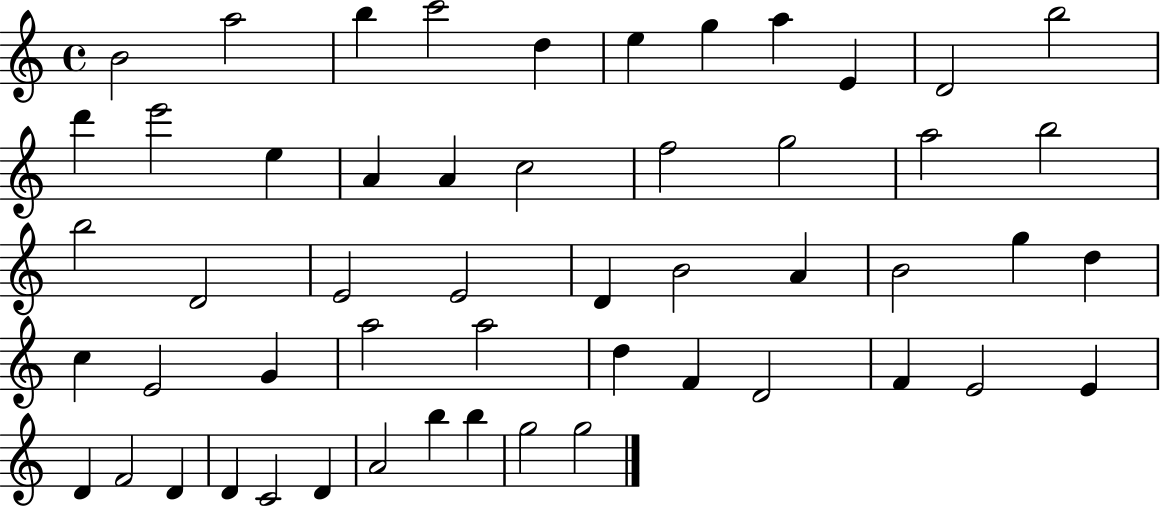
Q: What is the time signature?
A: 4/4